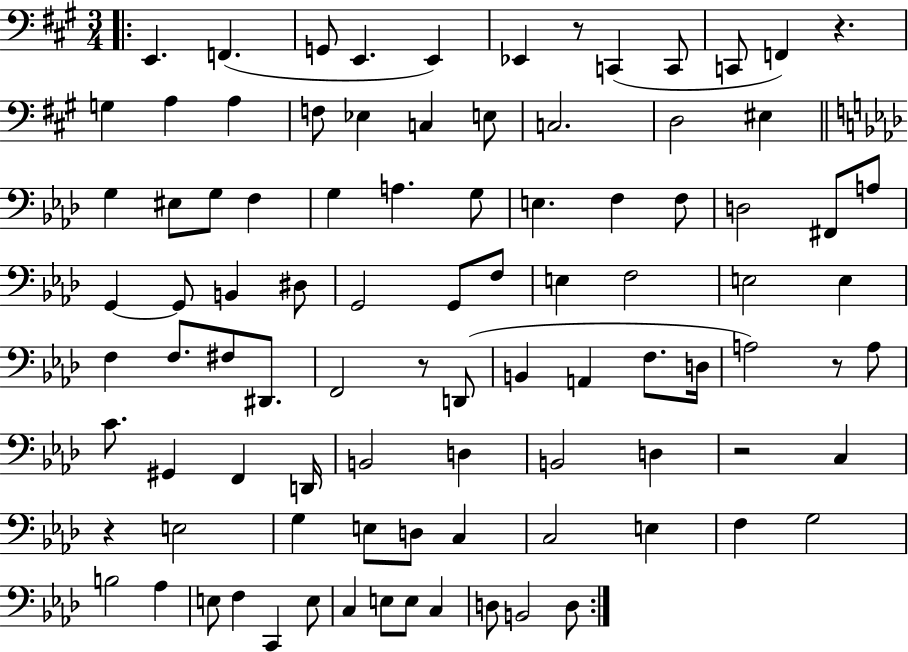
E2/q. F2/q. G2/e E2/q. E2/q Eb2/q R/e C2/q C2/e C2/e F2/q R/q. G3/q A3/q A3/q F3/e Eb3/q C3/q E3/e C3/h. D3/h E#3/q G3/q E#3/e G3/e F3/q G3/q A3/q. G3/e E3/q. F3/q F3/e D3/h F#2/e A3/e G2/q G2/e B2/q D#3/e G2/h G2/e F3/e E3/q F3/h E3/h E3/q F3/q F3/e. F#3/e D#2/e. F2/h R/e D2/e B2/q A2/q F3/e. D3/s A3/h R/e A3/e C4/e. G#2/q F2/q D2/s B2/h D3/q B2/h D3/q R/h C3/q R/q E3/h G3/q E3/e D3/e C3/q C3/h E3/q F3/q G3/h B3/h Ab3/q E3/e F3/q C2/q E3/e C3/q E3/e E3/e C3/q D3/e B2/h D3/e